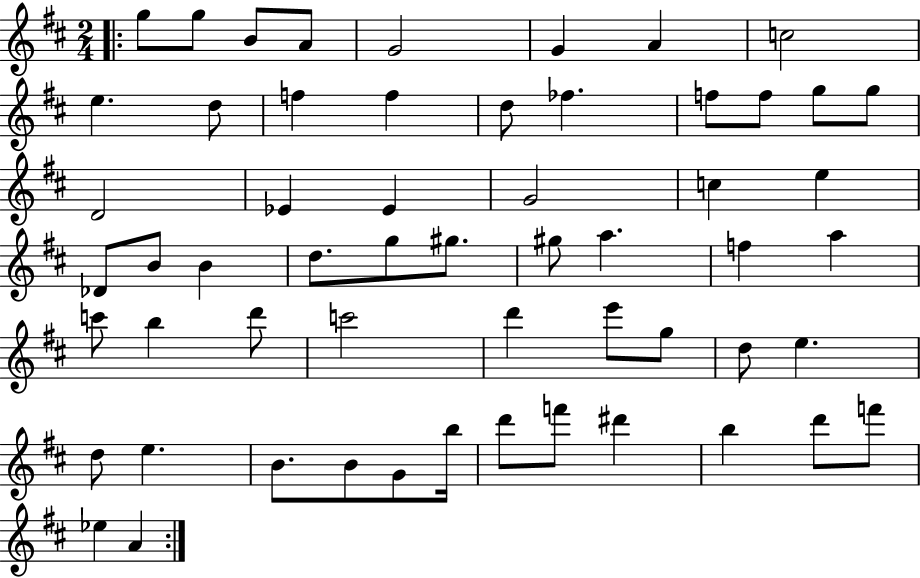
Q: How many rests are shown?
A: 0